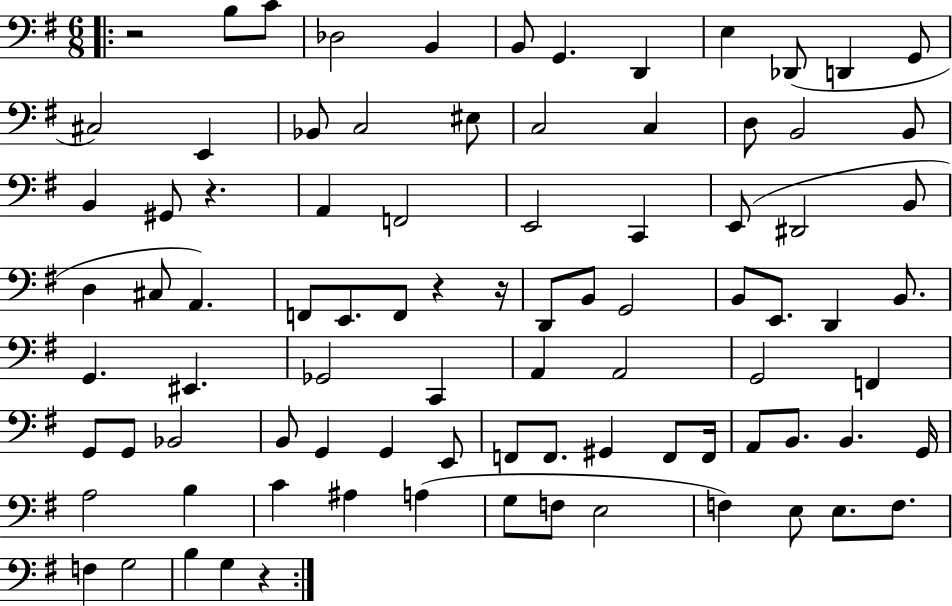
R/h B3/e C4/e Db3/h B2/q B2/e G2/q. D2/q E3/q Db2/e D2/q G2/e C#3/h E2/q Bb2/e C3/h E#3/e C3/h C3/q D3/e B2/h B2/e B2/q G#2/e R/q. A2/q F2/h E2/h C2/q E2/e D#2/h B2/e D3/q C#3/e A2/q. F2/e E2/e. F2/e R/q R/s D2/e B2/e G2/h B2/e E2/e. D2/q B2/e. G2/q. E#2/q. Gb2/h C2/q A2/q A2/h G2/h F2/q G2/e G2/e Bb2/h B2/e G2/q G2/q E2/e F2/e F2/e. G#2/q F2/e F2/s A2/e B2/e. B2/q. G2/s A3/h B3/q C4/q A#3/q A3/q G3/e F3/e E3/h F3/q E3/e E3/e. F3/e. F3/q G3/h B3/q G3/q R/q